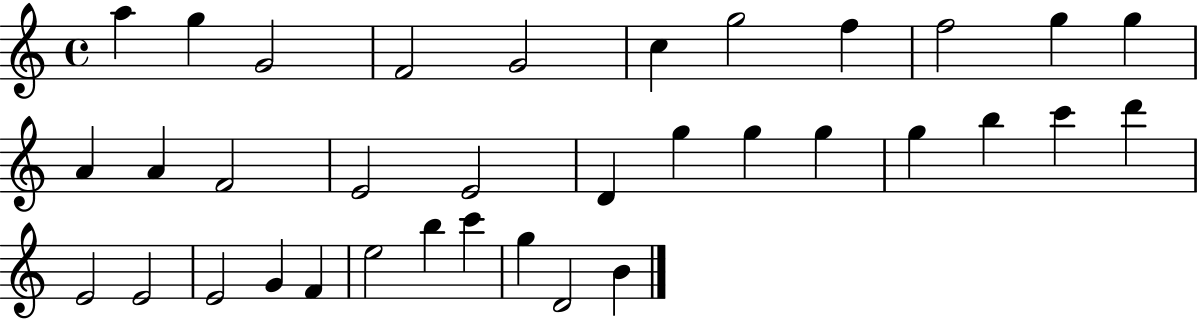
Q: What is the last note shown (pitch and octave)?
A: B4